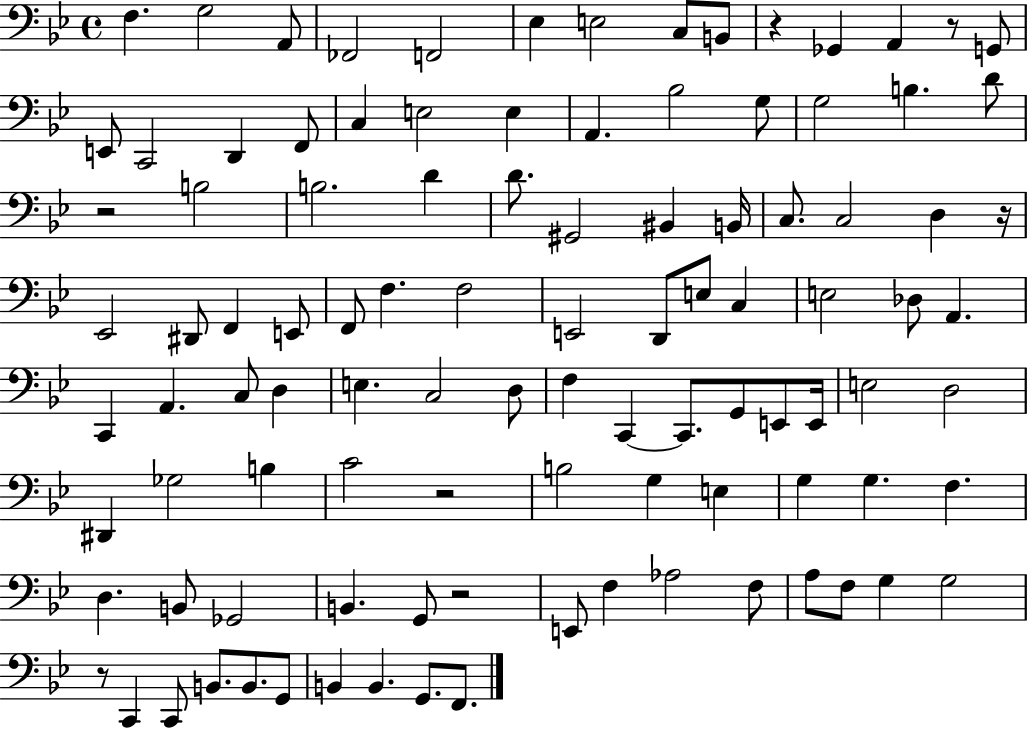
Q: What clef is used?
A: bass